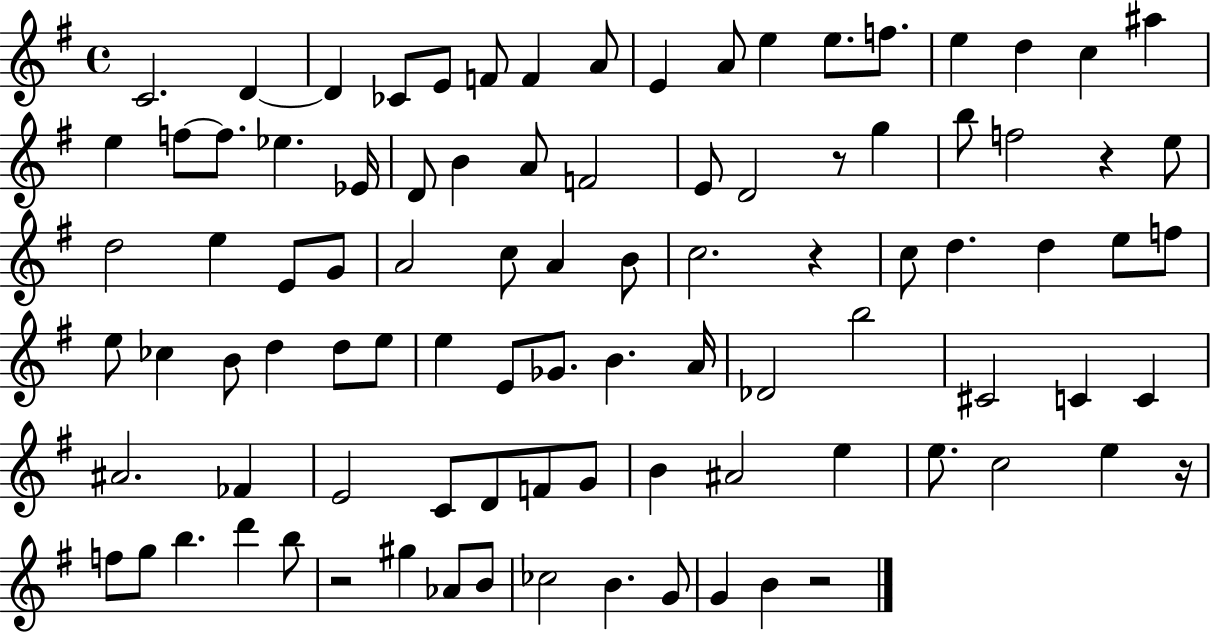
{
  \clef treble
  \time 4/4
  \defaultTimeSignature
  \key g \major
  c'2. d'4~ | d'4 ces'8 e'8 f'8 f'4 a'8 | e'4 a'8 e''4 e''8. f''8. | e''4 d''4 c''4 ais''4 | \break e''4 f''8~ f''8. ees''4. ees'16 | d'8 b'4 a'8 f'2 | e'8 d'2 r8 g''4 | b''8 f''2 r4 e''8 | \break d''2 e''4 e'8 g'8 | a'2 c''8 a'4 b'8 | c''2. r4 | c''8 d''4. d''4 e''8 f''8 | \break e''8 ces''4 b'8 d''4 d''8 e''8 | e''4 e'8 ges'8. b'4. a'16 | des'2 b''2 | cis'2 c'4 c'4 | \break ais'2. fes'4 | e'2 c'8 d'8 f'8 g'8 | b'4 ais'2 e''4 | e''8. c''2 e''4 r16 | \break f''8 g''8 b''4. d'''4 b''8 | r2 gis''4 aes'8 b'8 | ces''2 b'4. g'8 | g'4 b'4 r2 | \break \bar "|."
}